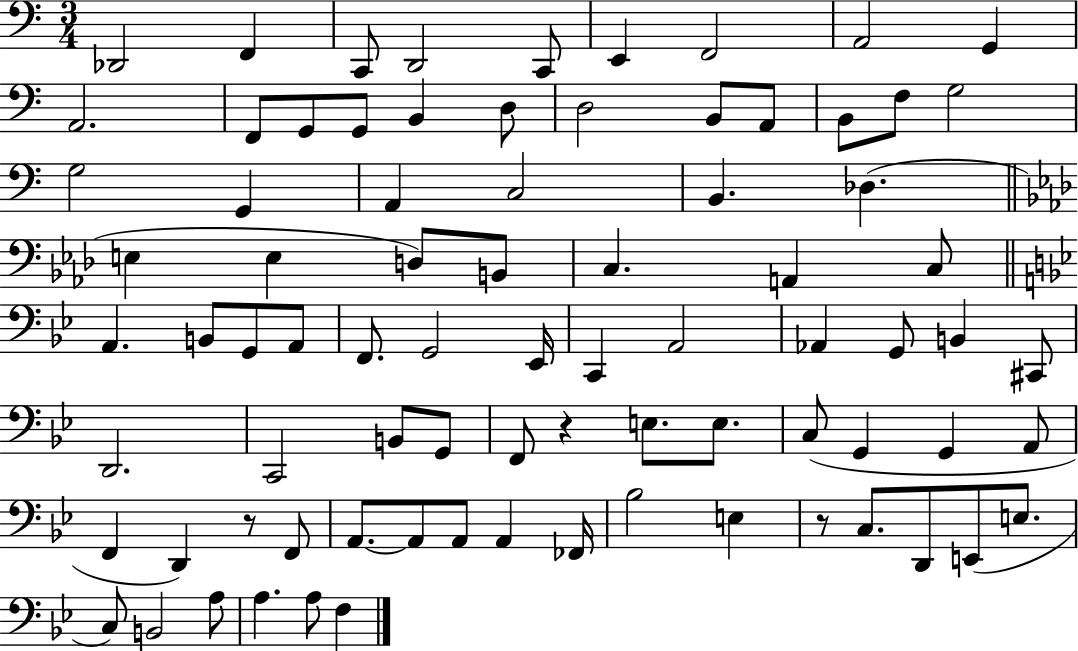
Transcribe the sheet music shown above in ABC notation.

X:1
T:
M:3/4
L:1/8
K:C clef=bass
_D,,4 F,,2 | C,, D,,4 C,, | E,,2 F,,4 | A,,4 G,,2 |
A,,6 | F,, G,, G,, B,,2 D, | D,4 B,, A,, | B,, F, G,4 |
G,4 G,,2 | A,,2 C,4 | B,,3 (_D,3 ||
K:Ab clef=bass
=E,2 =E,2 =D,) =B,, | C,3 =A,,2 C, ||
K:Bb clef=bass
A,,3 =B,, G,, A,, | F,,3/2 G,,4 E,,/2 | C,,2 A,,4 | _A,,2 G,, =B,,2 ^C,, |
D,,6 | C,,4 =B,, G,, | F,, z2 =E,3/2 =E,3/2 | (C, G,,2 G,,2 A,, |
F,,2 D,,2) z F,, | A,,3/2- A,, A,, A,,2 _F,,/2 | B,4 =E,2 | z C,3/2 D,, (=E,, =E,3/2 |
C,) =B,,4 A, | A,3 A, F,2 |]